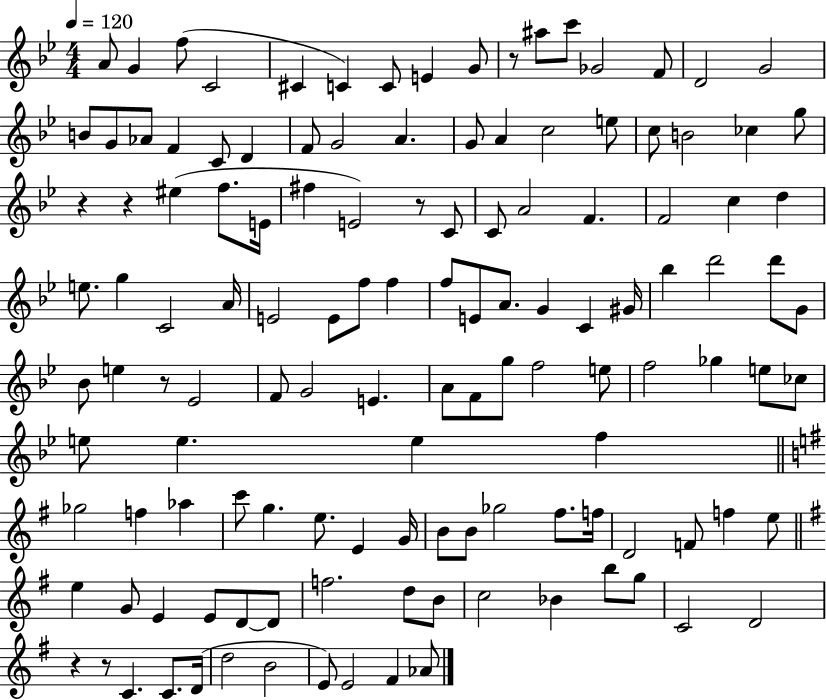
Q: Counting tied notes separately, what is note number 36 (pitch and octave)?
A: F#5